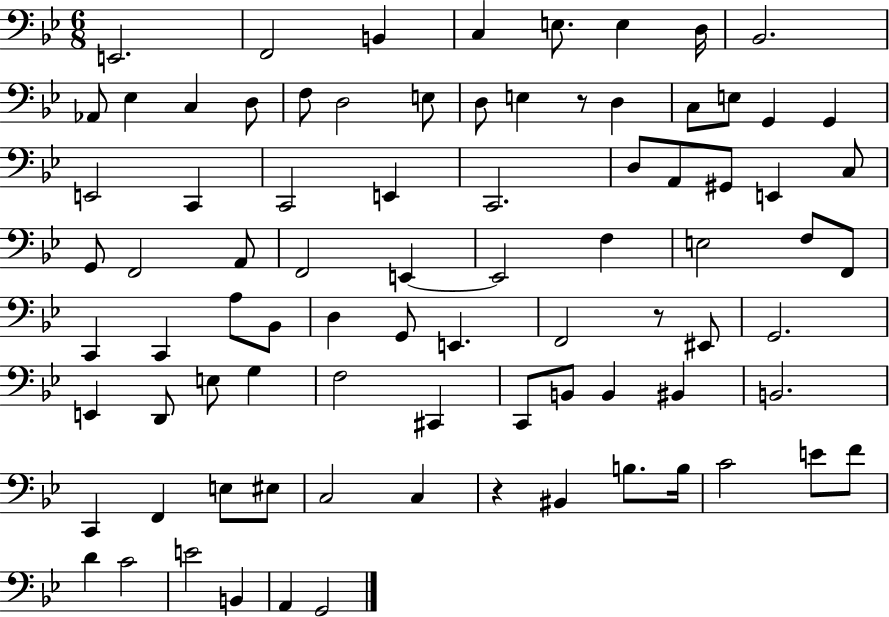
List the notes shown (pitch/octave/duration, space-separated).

E2/h. F2/h B2/q C3/q E3/e. E3/q D3/s Bb2/h. Ab2/e Eb3/q C3/q D3/e F3/e D3/h E3/e D3/e E3/q R/e D3/q C3/e E3/e G2/q G2/q E2/h C2/q C2/h E2/q C2/h. D3/e A2/e G#2/e E2/q C3/e G2/e F2/h A2/e F2/h E2/q E2/h F3/q E3/h F3/e F2/e C2/q C2/q A3/e Bb2/e D3/q G2/e E2/q. F2/h R/e E#2/e G2/h. E2/q D2/e E3/e G3/q F3/h C#2/q C2/e B2/e B2/q B#2/q B2/h. C2/q F2/q E3/e E#3/e C3/h C3/q R/q B#2/q B3/e. B3/s C4/h E4/e F4/e D4/q C4/h E4/h B2/q A2/q G2/h